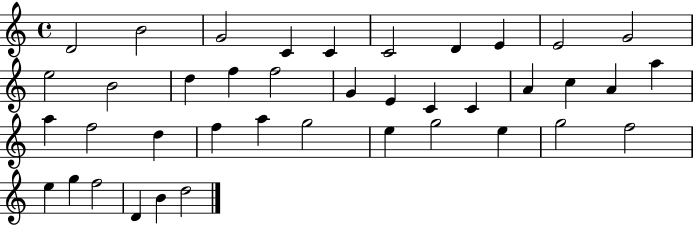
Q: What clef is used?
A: treble